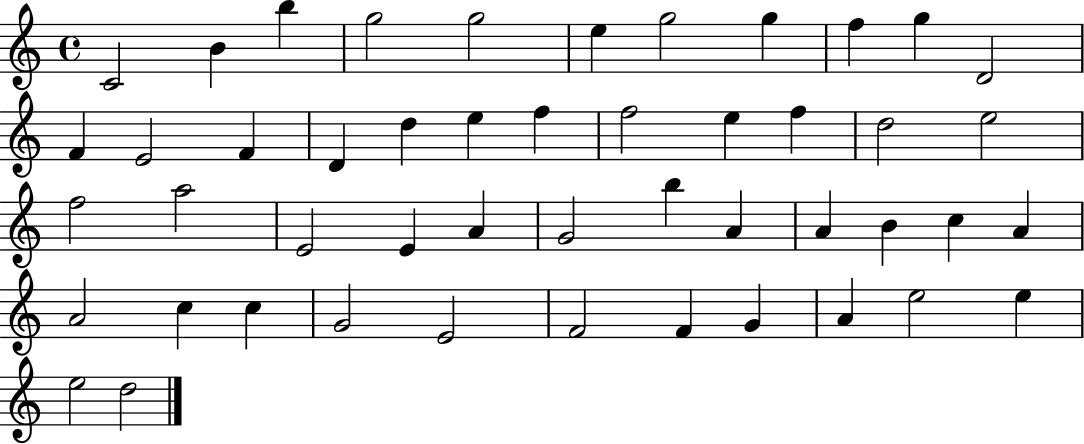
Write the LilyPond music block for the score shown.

{
  \clef treble
  \time 4/4
  \defaultTimeSignature
  \key c \major
  c'2 b'4 b''4 | g''2 g''2 | e''4 g''2 g''4 | f''4 g''4 d'2 | \break f'4 e'2 f'4 | d'4 d''4 e''4 f''4 | f''2 e''4 f''4 | d''2 e''2 | \break f''2 a''2 | e'2 e'4 a'4 | g'2 b''4 a'4 | a'4 b'4 c''4 a'4 | \break a'2 c''4 c''4 | g'2 e'2 | f'2 f'4 g'4 | a'4 e''2 e''4 | \break e''2 d''2 | \bar "|."
}